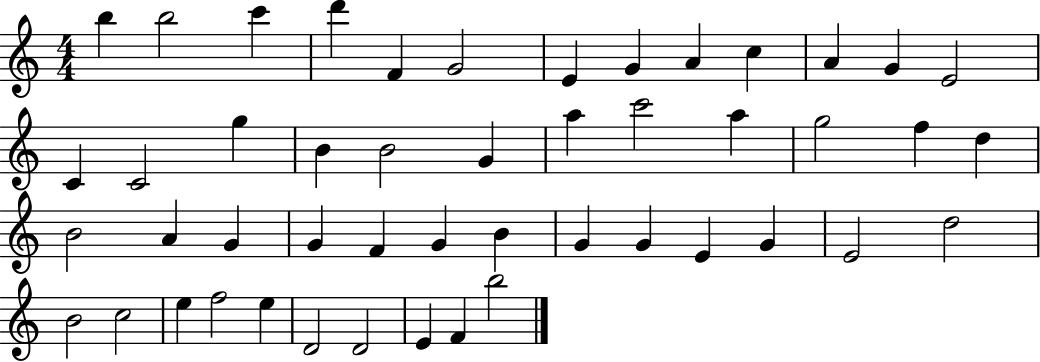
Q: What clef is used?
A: treble